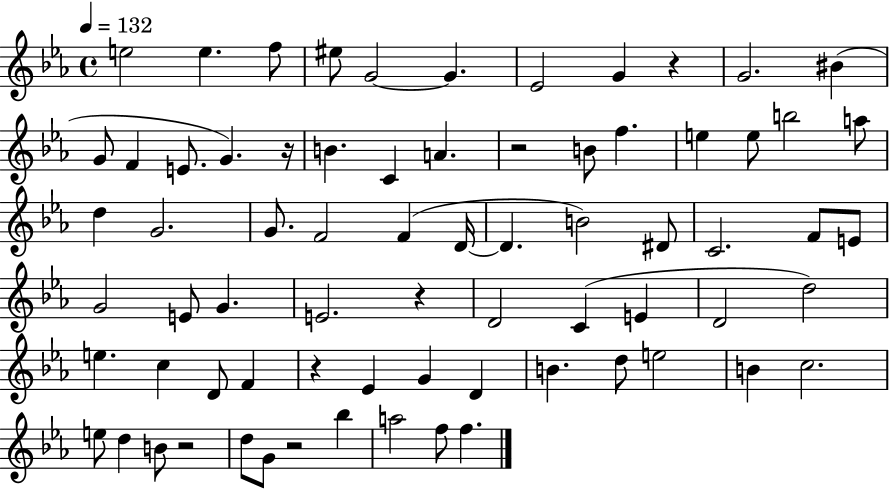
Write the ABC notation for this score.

X:1
T:
M:C
L:1/8
Q:1/4=132
K:Eb
=e4 =e3 f | ^e G4- G3 | E4 G2 z2 | G6 (^B2 |
G F2 =E3/2 G3) z/2 | =B3 C2 =A3 | z4 =B f3 | =e2 =e =b4 =a |
d2 G6 | G3/2 F4 (F2 D/2- | D3 =B4) ^D | C6 F =E |
G4 =E G3 | =E6 z2 | D4 (C2 =E2 | D4 d4) |
=e3 c2 D F2 | z2 E2 G2 D2 | =B3 d =e4 | =B2 c6 |
=e d2 =B z4 | d G z4 b2 | =a4 f f3 |]